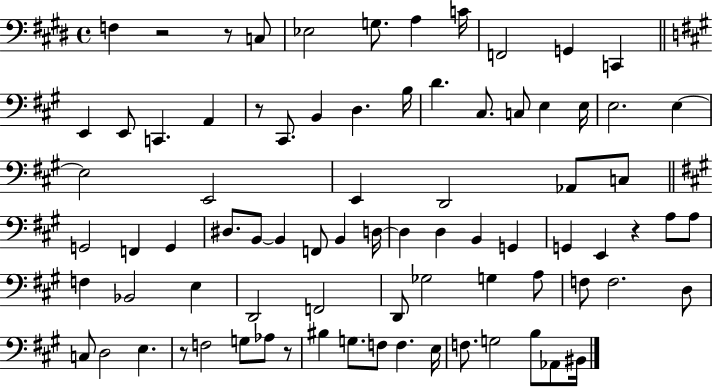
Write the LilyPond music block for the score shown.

{
  \clef bass
  \time 4/4
  \defaultTimeSignature
  \key e \major
  f4 r2 r8 c8 | ees2 g8. a4 c'16 | f,2 g,4 c,4 | \bar "||" \break \key a \major e,4 e,8 c,4. a,4 | r8 cis,8. b,4 d4. b16 | d'4. cis8. c8 e4 e16 | e2. e4~ | \break e2 e,2 | e,4 d,2 aes,8 c8 | \bar "||" \break \key a \major g,2 f,4 g,4 | dis8. b,8~ b,4 f,8 b,4 d16~ | d4 d4 b,4 g,4 | g,4 e,4 r4 a8 a8 | \break f4 bes,2 e4 | d,2 f,2 | d,8 ges2 g4 a8 | f8 f2. d8 | \break c8 d2 e4. | r8 f2 g8 aes8 r8 | bis4 g8. f8 f4. e16 | f8. g2 b8 aes,8 bis,16 | \break \bar "|."
}